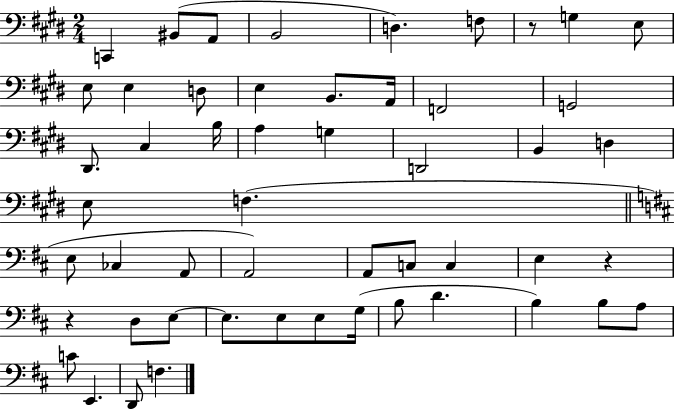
{
  \clef bass
  \numericTimeSignature
  \time 2/4
  \key e \major
  c,4 bis,8( a,8 | b,2 | d4.) f8 | r8 g4 e8 | \break e8 e4 d8 | e4 b,8. a,16 | f,2 | g,2 | \break dis,8. cis4 b16 | a4 g4 | d,2 | b,4 d4 | \break e8 f4.( | \bar "||" \break \key d \major e8 ces4 a,8 | a,2) | a,8 c8 c4 | e4 r4 | \break r4 d8 e8~ | e8. e8 e8 g16( | b8 d'4. | b4) b8 a8 | \break c'8 e,4. | d,8 f4. | \bar "|."
}